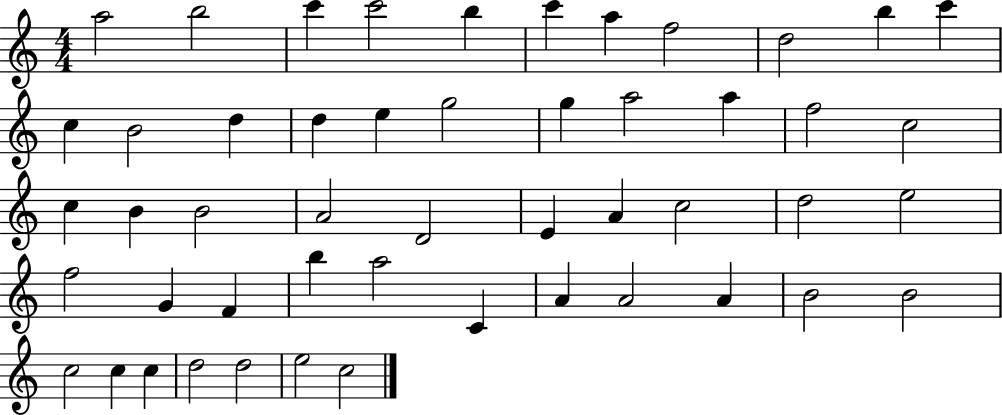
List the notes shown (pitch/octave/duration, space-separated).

A5/h B5/h C6/q C6/h B5/q C6/q A5/q F5/h D5/h B5/q C6/q C5/q B4/h D5/q D5/q E5/q G5/h G5/q A5/h A5/q F5/h C5/h C5/q B4/q B4/h A4/h D4/h E4/q A4/q C5/h D5/h E5/h F5/h G4/q F4/q B5/q A5/h C4/q A4/q A4/h A4/q B4/h B4/h C5/h C5/q C5/q D5/h D5/h E5/h C5/h